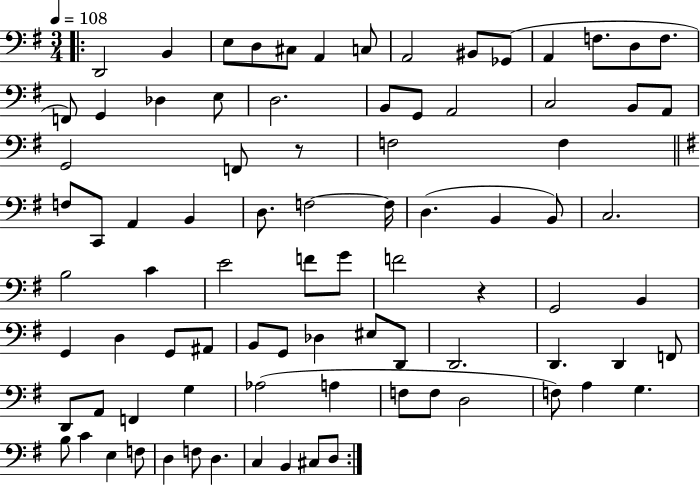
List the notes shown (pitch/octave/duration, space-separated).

D2/h B2/q E3/e D3/e C#3/e A2/q C3/e A2/h B#2/e Gb2/e A2/q F3/e. D3/e F3/e. F2/e G2/q Db3/q E3/e D3/h. B2/e G2/e A2/h C3/h B2/e A2/e G2/h F2/e R/e F3/h F3/q F3/e C2/e A2/q B2/q D3/e. F3/h F3/s D3/q. B2/q B2/e C3/h. B3/h C4/q E4/h F4/e G4/e F4/h R/q G2/h B2/q G2/q D3/q G2/e A#2/e B2/e G2/e Db3/q E#3/e D2/e D2/h. D2/q. D2/q F2/e D2/e A2/e F2/q G3/q Ab3/h A3/q F3/e F3/e D3/h F3/e A3/q G3/q. B3/e C4/q E3/q F3/e D3/q F3/e D3/q. C3/q B2/q C#3/e D3/e